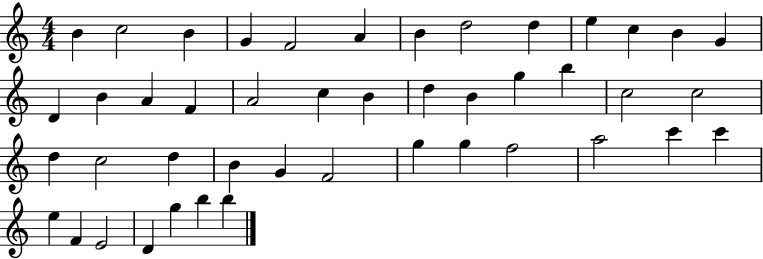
B4/q C5/h B4/q G4/q F4/h A4/q B4/q D5/h D5/q E5/q C5/q B4/q G4/q D4/q B4/q A4/q F4/q A4/h C5/q B4/q D5/q B4/q G5/q B5/q C5/h C5/h D5/q C5/h D5/q B4/q G4/q F4/h G5/q G5/q F5/h A5/h C6/q C6/q E5/q F4/q E4/h D4/q G5/q B5/q B5/q